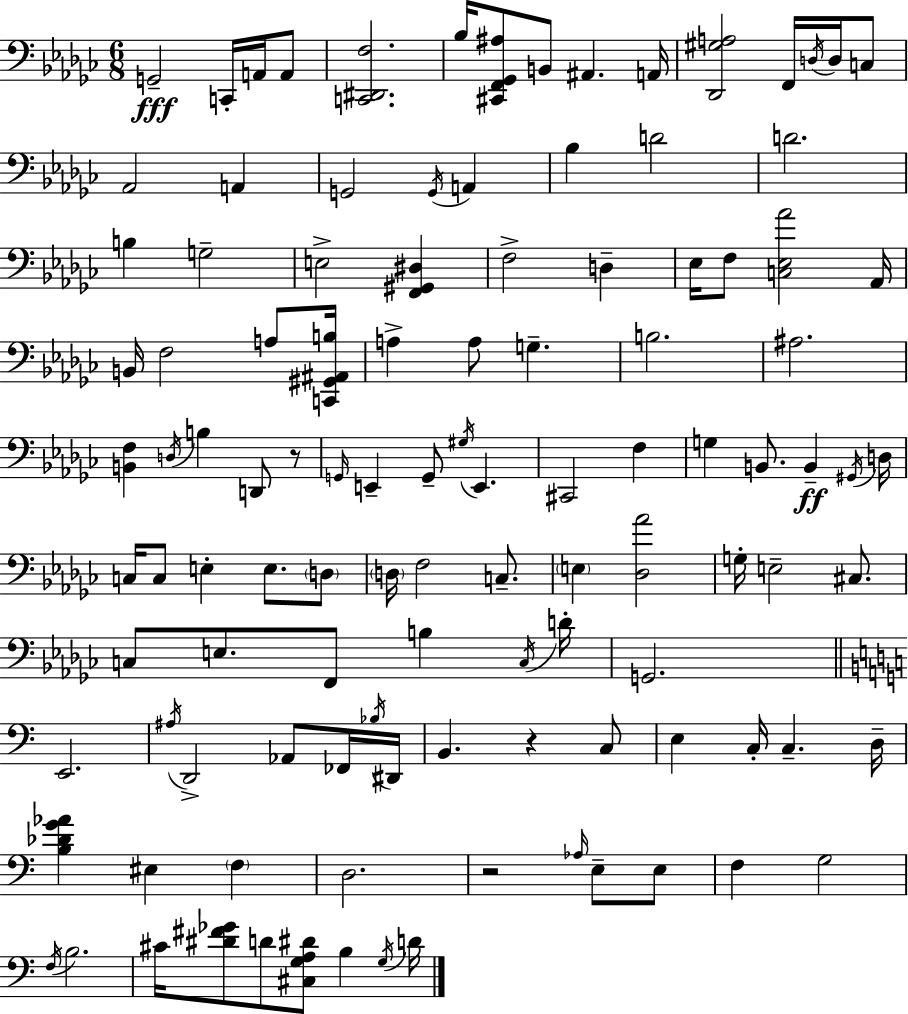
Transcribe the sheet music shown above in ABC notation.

X:1
T:
M:6/8
L:1/8
K:Ebm clef=bass
!fff!!tenuto!=G,,4 .=C,,/2 =A,,/2 =A,, | [=C,,^D,,F,]6 | B,/2 [^C,,F,,G,,^A,] =B,, ^A,,3 =A,,/2 | [D,,^G,=A,]4 F,,/2 {/=D,/2} =D,/2 =C, |
A,,4 =A,,2 | =G,,4 {/=G,,/2} =A,,2 | B,2 =D4 | =D6 |
=B,2 !tenuto!=G,4 | !accent!=E,4 [F,,^G,,^D,]2 | !accent!F,4 !tenuto!=D,2 | E,/2 F, [=C,E,A]4 A,,/2 |
=B,,/2 F,4 =A, [=C,,^G,,^A,,=B,]/2 | !accent!=A,2 =A, !tenuto!=G,3 | =B,6 | ^A,6 |
[=B,,F,]2 {/=D,/2} =B,2 =D,, z | {=G,,/2} !tenuto!=E,,2 !tenuto!=G,, {/^G,/2} =E,,3 | ^C,,4 F,2 | =G,2 =B,,3/2 !ff!!tenuto!=B,,2 {/^G,,/2} =D,/2 |
=C,/2 =C, .=E,2 =E,3/2 =D, | =D,/2 F,4 !tenuto!=C,3/2 | =E,2 [D,A]4 | .=G,/2 !tenuto!=E,4 ^C,3/2 |
=C, =E,3/2 F,, =B,2 {/=C,/2} .=D/2 | =G,,6 ||
K:C clef=bass
E,,6 | {/^A,/2} !accent!D,,4 _A,, _F,,/2 {/_B,/2} ^D,,/2 | B,,3 z2 C, | E,2 .C,/2 !tenuto!C,3 !tenuto!D,/2 |
[B,_DG_A]2 ^E,2 F,2 | D,6 | z4 {_A,/2} !tenuto!E, E, | F,2 G,4 |
{/F,/2} B,6 | ^C/2 [^D^F_G] =D [^C,=G,A,^D] B,2 {/=G,/2} =D/2 |]